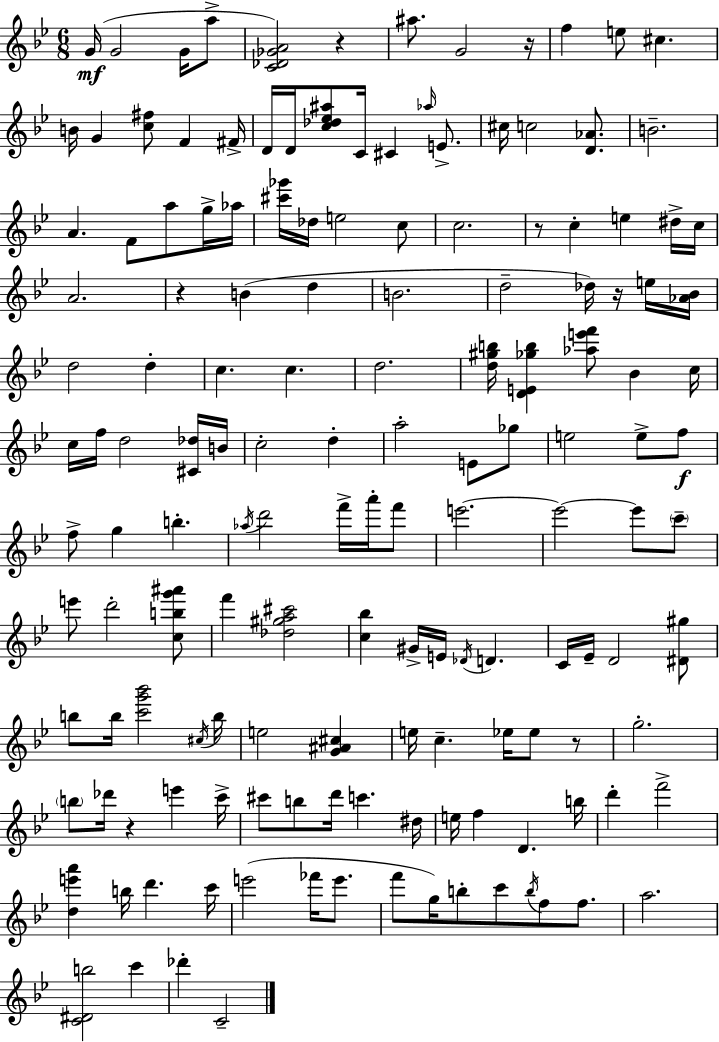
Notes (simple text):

G4/s G4/h G4/s A5/e [C4,Db4,Gb4,A4]/h R/q A#5/e. G4/h R/s F5/q E5/e C#5/q. B4/s G4/q [C5,F#5]/e F4/q F#4/s D4/s D4/s [C5,Db5,Eb5,A#5]/e C4/s C#4/q {Ab5/s} E4/e. C#5/s C5/h [D4,Ab4]/e. B4/h. A4/q. F4/e A5/e G5/s Ab5/s [C#6,Gb6]/s Db5/s E5/h C5/e C5/h. R/e C5/q E5/q D#5/s C5/s A4/h. R/q B4/q D5/q B4/h. D5/h Db5/s R/s E5/s [Ab4,Bb4]/s D5/h D5/q C5/q. C5/q. D5/h. [D5,G#5,B5]/s [D4,E4,Gb5,B5]/q [Ab5,E6,F6]/e Bb4/q C5/s C5/s F5/s D5/h [C#4,Db5]/s B4/s C5/h D5/q A5/h E4/e Gb5/e E5/h E5/e F5/e F5/e G5/q B5/q. {Ab5/s} D6/h F6/s A6/s F6/e E6/h. E6/h E6/e C6/e E6/e D6/h [C5,B5,G6,A#6]/e F6/q [Db5,G#5,A5,C#6]/h [C5,Bb5]/q G#4/s E4/s {Db4/s} D4/q. C4/s Eb4/s D4/h [D#4,G#5]/e B5/e B5/s [C6,G6,Bb6]/h {C#5/s} B5/s E5/h [G4,A#4,C#5]/q E5/s C5/q. Eb5/s Eb5/e R/e G5/h. B5/e Db6/s R/q E6/q C6/s C#6/e B5/e D6/s C6/q. D#5/s E5/s F5/q D4/q. B5/s D6/q F6/h [D5,E6,A6]/q B5/s D6/q. C6/s E6/h Fb6/s E6/e. F6/e G5/s B5/e C6/e {B5/s} F5/e F5/e. A5/h. [C4,D#4,B5]/h C6/q Db6/q C4/h